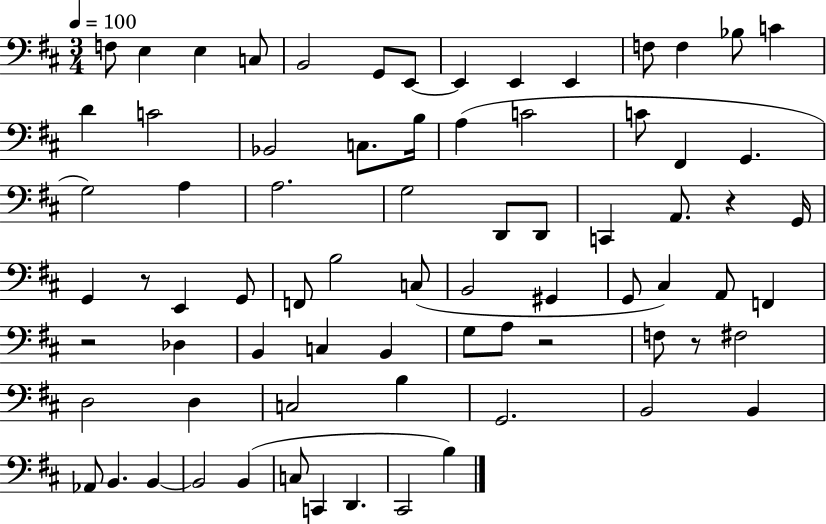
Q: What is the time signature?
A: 3/4